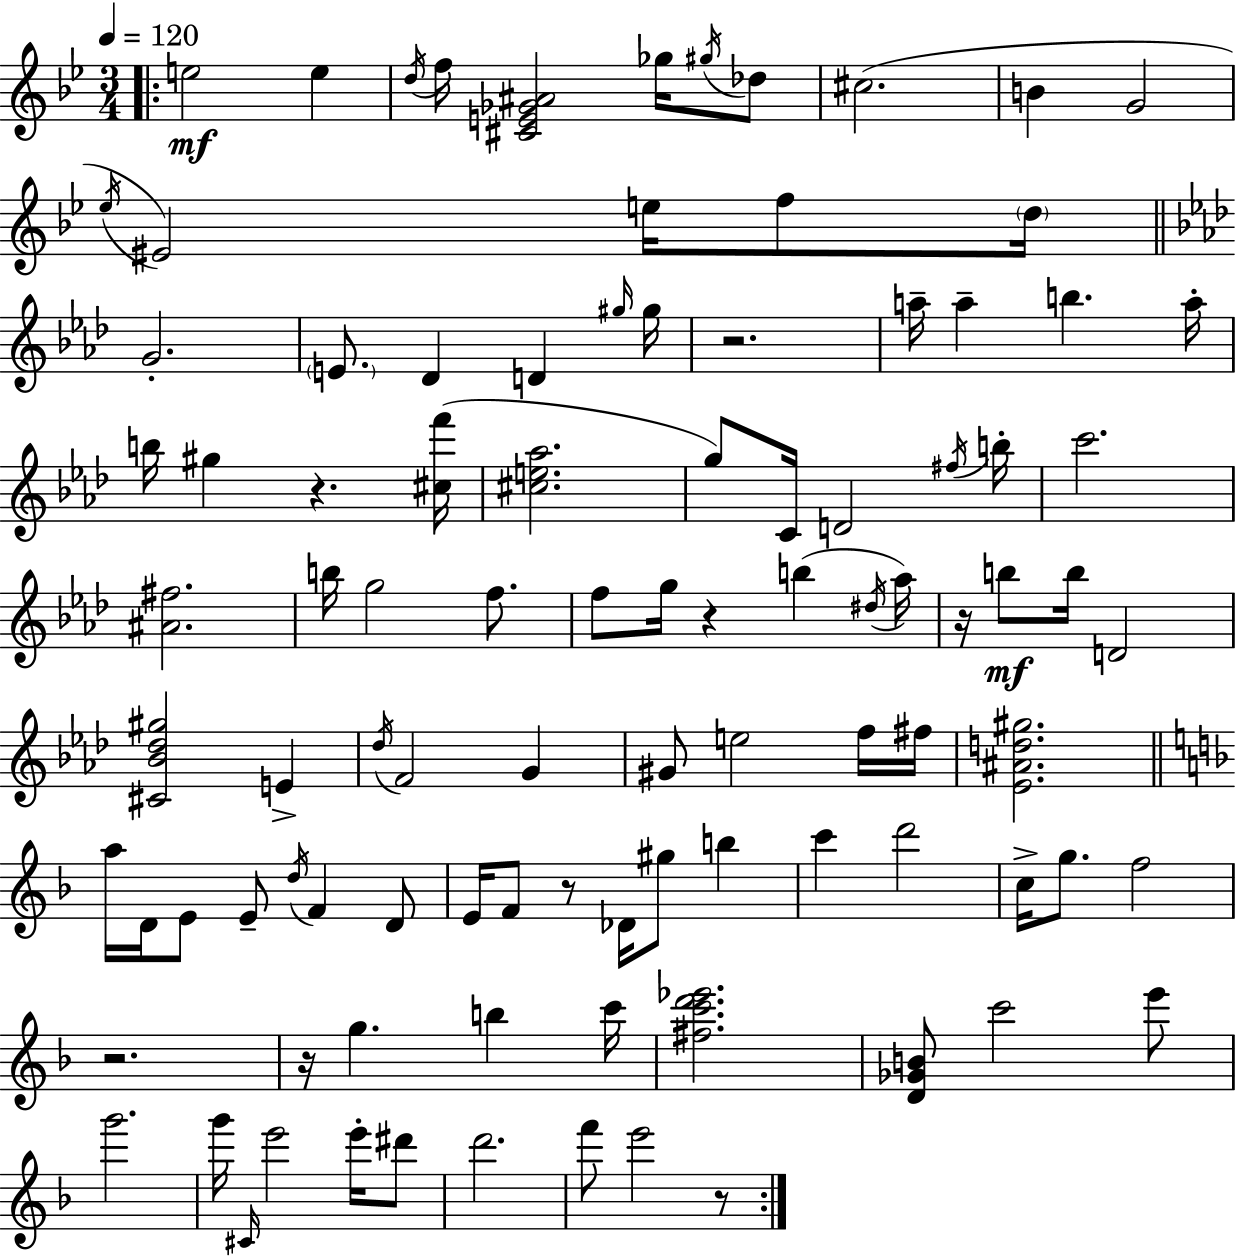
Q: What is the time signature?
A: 3/4